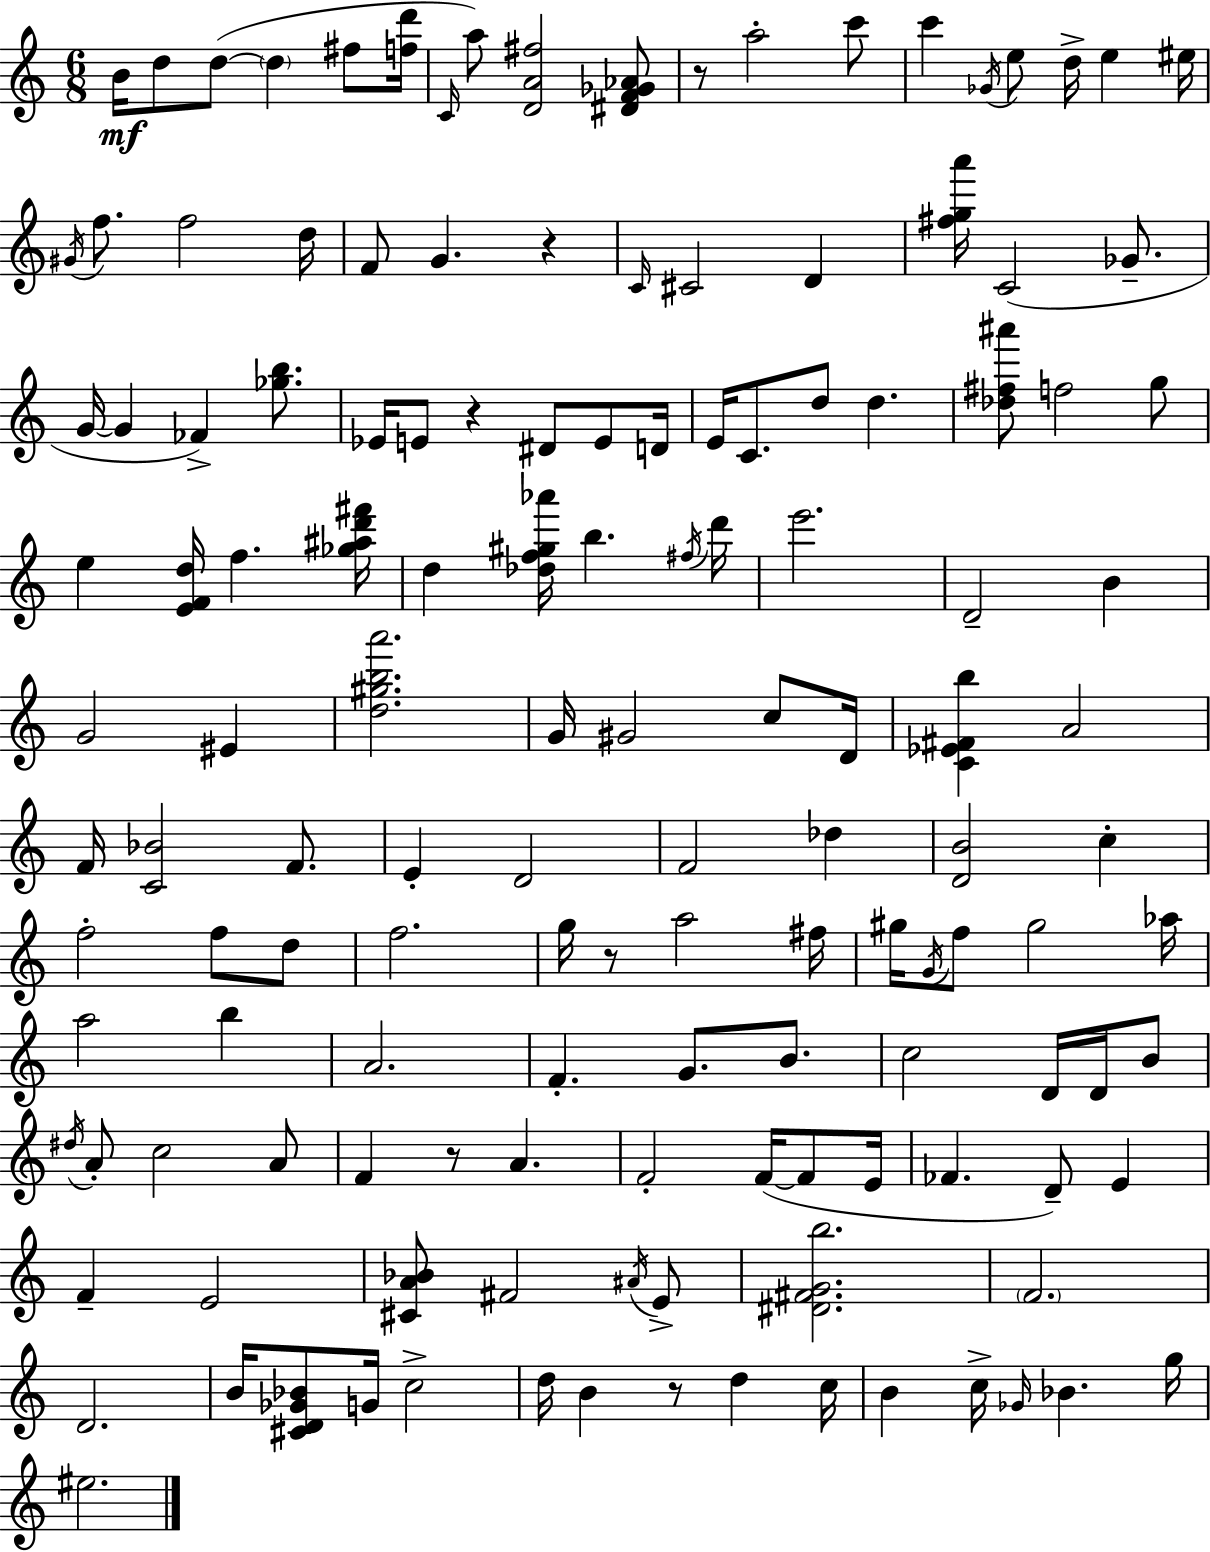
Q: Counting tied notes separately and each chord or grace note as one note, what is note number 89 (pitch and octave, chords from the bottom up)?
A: A5